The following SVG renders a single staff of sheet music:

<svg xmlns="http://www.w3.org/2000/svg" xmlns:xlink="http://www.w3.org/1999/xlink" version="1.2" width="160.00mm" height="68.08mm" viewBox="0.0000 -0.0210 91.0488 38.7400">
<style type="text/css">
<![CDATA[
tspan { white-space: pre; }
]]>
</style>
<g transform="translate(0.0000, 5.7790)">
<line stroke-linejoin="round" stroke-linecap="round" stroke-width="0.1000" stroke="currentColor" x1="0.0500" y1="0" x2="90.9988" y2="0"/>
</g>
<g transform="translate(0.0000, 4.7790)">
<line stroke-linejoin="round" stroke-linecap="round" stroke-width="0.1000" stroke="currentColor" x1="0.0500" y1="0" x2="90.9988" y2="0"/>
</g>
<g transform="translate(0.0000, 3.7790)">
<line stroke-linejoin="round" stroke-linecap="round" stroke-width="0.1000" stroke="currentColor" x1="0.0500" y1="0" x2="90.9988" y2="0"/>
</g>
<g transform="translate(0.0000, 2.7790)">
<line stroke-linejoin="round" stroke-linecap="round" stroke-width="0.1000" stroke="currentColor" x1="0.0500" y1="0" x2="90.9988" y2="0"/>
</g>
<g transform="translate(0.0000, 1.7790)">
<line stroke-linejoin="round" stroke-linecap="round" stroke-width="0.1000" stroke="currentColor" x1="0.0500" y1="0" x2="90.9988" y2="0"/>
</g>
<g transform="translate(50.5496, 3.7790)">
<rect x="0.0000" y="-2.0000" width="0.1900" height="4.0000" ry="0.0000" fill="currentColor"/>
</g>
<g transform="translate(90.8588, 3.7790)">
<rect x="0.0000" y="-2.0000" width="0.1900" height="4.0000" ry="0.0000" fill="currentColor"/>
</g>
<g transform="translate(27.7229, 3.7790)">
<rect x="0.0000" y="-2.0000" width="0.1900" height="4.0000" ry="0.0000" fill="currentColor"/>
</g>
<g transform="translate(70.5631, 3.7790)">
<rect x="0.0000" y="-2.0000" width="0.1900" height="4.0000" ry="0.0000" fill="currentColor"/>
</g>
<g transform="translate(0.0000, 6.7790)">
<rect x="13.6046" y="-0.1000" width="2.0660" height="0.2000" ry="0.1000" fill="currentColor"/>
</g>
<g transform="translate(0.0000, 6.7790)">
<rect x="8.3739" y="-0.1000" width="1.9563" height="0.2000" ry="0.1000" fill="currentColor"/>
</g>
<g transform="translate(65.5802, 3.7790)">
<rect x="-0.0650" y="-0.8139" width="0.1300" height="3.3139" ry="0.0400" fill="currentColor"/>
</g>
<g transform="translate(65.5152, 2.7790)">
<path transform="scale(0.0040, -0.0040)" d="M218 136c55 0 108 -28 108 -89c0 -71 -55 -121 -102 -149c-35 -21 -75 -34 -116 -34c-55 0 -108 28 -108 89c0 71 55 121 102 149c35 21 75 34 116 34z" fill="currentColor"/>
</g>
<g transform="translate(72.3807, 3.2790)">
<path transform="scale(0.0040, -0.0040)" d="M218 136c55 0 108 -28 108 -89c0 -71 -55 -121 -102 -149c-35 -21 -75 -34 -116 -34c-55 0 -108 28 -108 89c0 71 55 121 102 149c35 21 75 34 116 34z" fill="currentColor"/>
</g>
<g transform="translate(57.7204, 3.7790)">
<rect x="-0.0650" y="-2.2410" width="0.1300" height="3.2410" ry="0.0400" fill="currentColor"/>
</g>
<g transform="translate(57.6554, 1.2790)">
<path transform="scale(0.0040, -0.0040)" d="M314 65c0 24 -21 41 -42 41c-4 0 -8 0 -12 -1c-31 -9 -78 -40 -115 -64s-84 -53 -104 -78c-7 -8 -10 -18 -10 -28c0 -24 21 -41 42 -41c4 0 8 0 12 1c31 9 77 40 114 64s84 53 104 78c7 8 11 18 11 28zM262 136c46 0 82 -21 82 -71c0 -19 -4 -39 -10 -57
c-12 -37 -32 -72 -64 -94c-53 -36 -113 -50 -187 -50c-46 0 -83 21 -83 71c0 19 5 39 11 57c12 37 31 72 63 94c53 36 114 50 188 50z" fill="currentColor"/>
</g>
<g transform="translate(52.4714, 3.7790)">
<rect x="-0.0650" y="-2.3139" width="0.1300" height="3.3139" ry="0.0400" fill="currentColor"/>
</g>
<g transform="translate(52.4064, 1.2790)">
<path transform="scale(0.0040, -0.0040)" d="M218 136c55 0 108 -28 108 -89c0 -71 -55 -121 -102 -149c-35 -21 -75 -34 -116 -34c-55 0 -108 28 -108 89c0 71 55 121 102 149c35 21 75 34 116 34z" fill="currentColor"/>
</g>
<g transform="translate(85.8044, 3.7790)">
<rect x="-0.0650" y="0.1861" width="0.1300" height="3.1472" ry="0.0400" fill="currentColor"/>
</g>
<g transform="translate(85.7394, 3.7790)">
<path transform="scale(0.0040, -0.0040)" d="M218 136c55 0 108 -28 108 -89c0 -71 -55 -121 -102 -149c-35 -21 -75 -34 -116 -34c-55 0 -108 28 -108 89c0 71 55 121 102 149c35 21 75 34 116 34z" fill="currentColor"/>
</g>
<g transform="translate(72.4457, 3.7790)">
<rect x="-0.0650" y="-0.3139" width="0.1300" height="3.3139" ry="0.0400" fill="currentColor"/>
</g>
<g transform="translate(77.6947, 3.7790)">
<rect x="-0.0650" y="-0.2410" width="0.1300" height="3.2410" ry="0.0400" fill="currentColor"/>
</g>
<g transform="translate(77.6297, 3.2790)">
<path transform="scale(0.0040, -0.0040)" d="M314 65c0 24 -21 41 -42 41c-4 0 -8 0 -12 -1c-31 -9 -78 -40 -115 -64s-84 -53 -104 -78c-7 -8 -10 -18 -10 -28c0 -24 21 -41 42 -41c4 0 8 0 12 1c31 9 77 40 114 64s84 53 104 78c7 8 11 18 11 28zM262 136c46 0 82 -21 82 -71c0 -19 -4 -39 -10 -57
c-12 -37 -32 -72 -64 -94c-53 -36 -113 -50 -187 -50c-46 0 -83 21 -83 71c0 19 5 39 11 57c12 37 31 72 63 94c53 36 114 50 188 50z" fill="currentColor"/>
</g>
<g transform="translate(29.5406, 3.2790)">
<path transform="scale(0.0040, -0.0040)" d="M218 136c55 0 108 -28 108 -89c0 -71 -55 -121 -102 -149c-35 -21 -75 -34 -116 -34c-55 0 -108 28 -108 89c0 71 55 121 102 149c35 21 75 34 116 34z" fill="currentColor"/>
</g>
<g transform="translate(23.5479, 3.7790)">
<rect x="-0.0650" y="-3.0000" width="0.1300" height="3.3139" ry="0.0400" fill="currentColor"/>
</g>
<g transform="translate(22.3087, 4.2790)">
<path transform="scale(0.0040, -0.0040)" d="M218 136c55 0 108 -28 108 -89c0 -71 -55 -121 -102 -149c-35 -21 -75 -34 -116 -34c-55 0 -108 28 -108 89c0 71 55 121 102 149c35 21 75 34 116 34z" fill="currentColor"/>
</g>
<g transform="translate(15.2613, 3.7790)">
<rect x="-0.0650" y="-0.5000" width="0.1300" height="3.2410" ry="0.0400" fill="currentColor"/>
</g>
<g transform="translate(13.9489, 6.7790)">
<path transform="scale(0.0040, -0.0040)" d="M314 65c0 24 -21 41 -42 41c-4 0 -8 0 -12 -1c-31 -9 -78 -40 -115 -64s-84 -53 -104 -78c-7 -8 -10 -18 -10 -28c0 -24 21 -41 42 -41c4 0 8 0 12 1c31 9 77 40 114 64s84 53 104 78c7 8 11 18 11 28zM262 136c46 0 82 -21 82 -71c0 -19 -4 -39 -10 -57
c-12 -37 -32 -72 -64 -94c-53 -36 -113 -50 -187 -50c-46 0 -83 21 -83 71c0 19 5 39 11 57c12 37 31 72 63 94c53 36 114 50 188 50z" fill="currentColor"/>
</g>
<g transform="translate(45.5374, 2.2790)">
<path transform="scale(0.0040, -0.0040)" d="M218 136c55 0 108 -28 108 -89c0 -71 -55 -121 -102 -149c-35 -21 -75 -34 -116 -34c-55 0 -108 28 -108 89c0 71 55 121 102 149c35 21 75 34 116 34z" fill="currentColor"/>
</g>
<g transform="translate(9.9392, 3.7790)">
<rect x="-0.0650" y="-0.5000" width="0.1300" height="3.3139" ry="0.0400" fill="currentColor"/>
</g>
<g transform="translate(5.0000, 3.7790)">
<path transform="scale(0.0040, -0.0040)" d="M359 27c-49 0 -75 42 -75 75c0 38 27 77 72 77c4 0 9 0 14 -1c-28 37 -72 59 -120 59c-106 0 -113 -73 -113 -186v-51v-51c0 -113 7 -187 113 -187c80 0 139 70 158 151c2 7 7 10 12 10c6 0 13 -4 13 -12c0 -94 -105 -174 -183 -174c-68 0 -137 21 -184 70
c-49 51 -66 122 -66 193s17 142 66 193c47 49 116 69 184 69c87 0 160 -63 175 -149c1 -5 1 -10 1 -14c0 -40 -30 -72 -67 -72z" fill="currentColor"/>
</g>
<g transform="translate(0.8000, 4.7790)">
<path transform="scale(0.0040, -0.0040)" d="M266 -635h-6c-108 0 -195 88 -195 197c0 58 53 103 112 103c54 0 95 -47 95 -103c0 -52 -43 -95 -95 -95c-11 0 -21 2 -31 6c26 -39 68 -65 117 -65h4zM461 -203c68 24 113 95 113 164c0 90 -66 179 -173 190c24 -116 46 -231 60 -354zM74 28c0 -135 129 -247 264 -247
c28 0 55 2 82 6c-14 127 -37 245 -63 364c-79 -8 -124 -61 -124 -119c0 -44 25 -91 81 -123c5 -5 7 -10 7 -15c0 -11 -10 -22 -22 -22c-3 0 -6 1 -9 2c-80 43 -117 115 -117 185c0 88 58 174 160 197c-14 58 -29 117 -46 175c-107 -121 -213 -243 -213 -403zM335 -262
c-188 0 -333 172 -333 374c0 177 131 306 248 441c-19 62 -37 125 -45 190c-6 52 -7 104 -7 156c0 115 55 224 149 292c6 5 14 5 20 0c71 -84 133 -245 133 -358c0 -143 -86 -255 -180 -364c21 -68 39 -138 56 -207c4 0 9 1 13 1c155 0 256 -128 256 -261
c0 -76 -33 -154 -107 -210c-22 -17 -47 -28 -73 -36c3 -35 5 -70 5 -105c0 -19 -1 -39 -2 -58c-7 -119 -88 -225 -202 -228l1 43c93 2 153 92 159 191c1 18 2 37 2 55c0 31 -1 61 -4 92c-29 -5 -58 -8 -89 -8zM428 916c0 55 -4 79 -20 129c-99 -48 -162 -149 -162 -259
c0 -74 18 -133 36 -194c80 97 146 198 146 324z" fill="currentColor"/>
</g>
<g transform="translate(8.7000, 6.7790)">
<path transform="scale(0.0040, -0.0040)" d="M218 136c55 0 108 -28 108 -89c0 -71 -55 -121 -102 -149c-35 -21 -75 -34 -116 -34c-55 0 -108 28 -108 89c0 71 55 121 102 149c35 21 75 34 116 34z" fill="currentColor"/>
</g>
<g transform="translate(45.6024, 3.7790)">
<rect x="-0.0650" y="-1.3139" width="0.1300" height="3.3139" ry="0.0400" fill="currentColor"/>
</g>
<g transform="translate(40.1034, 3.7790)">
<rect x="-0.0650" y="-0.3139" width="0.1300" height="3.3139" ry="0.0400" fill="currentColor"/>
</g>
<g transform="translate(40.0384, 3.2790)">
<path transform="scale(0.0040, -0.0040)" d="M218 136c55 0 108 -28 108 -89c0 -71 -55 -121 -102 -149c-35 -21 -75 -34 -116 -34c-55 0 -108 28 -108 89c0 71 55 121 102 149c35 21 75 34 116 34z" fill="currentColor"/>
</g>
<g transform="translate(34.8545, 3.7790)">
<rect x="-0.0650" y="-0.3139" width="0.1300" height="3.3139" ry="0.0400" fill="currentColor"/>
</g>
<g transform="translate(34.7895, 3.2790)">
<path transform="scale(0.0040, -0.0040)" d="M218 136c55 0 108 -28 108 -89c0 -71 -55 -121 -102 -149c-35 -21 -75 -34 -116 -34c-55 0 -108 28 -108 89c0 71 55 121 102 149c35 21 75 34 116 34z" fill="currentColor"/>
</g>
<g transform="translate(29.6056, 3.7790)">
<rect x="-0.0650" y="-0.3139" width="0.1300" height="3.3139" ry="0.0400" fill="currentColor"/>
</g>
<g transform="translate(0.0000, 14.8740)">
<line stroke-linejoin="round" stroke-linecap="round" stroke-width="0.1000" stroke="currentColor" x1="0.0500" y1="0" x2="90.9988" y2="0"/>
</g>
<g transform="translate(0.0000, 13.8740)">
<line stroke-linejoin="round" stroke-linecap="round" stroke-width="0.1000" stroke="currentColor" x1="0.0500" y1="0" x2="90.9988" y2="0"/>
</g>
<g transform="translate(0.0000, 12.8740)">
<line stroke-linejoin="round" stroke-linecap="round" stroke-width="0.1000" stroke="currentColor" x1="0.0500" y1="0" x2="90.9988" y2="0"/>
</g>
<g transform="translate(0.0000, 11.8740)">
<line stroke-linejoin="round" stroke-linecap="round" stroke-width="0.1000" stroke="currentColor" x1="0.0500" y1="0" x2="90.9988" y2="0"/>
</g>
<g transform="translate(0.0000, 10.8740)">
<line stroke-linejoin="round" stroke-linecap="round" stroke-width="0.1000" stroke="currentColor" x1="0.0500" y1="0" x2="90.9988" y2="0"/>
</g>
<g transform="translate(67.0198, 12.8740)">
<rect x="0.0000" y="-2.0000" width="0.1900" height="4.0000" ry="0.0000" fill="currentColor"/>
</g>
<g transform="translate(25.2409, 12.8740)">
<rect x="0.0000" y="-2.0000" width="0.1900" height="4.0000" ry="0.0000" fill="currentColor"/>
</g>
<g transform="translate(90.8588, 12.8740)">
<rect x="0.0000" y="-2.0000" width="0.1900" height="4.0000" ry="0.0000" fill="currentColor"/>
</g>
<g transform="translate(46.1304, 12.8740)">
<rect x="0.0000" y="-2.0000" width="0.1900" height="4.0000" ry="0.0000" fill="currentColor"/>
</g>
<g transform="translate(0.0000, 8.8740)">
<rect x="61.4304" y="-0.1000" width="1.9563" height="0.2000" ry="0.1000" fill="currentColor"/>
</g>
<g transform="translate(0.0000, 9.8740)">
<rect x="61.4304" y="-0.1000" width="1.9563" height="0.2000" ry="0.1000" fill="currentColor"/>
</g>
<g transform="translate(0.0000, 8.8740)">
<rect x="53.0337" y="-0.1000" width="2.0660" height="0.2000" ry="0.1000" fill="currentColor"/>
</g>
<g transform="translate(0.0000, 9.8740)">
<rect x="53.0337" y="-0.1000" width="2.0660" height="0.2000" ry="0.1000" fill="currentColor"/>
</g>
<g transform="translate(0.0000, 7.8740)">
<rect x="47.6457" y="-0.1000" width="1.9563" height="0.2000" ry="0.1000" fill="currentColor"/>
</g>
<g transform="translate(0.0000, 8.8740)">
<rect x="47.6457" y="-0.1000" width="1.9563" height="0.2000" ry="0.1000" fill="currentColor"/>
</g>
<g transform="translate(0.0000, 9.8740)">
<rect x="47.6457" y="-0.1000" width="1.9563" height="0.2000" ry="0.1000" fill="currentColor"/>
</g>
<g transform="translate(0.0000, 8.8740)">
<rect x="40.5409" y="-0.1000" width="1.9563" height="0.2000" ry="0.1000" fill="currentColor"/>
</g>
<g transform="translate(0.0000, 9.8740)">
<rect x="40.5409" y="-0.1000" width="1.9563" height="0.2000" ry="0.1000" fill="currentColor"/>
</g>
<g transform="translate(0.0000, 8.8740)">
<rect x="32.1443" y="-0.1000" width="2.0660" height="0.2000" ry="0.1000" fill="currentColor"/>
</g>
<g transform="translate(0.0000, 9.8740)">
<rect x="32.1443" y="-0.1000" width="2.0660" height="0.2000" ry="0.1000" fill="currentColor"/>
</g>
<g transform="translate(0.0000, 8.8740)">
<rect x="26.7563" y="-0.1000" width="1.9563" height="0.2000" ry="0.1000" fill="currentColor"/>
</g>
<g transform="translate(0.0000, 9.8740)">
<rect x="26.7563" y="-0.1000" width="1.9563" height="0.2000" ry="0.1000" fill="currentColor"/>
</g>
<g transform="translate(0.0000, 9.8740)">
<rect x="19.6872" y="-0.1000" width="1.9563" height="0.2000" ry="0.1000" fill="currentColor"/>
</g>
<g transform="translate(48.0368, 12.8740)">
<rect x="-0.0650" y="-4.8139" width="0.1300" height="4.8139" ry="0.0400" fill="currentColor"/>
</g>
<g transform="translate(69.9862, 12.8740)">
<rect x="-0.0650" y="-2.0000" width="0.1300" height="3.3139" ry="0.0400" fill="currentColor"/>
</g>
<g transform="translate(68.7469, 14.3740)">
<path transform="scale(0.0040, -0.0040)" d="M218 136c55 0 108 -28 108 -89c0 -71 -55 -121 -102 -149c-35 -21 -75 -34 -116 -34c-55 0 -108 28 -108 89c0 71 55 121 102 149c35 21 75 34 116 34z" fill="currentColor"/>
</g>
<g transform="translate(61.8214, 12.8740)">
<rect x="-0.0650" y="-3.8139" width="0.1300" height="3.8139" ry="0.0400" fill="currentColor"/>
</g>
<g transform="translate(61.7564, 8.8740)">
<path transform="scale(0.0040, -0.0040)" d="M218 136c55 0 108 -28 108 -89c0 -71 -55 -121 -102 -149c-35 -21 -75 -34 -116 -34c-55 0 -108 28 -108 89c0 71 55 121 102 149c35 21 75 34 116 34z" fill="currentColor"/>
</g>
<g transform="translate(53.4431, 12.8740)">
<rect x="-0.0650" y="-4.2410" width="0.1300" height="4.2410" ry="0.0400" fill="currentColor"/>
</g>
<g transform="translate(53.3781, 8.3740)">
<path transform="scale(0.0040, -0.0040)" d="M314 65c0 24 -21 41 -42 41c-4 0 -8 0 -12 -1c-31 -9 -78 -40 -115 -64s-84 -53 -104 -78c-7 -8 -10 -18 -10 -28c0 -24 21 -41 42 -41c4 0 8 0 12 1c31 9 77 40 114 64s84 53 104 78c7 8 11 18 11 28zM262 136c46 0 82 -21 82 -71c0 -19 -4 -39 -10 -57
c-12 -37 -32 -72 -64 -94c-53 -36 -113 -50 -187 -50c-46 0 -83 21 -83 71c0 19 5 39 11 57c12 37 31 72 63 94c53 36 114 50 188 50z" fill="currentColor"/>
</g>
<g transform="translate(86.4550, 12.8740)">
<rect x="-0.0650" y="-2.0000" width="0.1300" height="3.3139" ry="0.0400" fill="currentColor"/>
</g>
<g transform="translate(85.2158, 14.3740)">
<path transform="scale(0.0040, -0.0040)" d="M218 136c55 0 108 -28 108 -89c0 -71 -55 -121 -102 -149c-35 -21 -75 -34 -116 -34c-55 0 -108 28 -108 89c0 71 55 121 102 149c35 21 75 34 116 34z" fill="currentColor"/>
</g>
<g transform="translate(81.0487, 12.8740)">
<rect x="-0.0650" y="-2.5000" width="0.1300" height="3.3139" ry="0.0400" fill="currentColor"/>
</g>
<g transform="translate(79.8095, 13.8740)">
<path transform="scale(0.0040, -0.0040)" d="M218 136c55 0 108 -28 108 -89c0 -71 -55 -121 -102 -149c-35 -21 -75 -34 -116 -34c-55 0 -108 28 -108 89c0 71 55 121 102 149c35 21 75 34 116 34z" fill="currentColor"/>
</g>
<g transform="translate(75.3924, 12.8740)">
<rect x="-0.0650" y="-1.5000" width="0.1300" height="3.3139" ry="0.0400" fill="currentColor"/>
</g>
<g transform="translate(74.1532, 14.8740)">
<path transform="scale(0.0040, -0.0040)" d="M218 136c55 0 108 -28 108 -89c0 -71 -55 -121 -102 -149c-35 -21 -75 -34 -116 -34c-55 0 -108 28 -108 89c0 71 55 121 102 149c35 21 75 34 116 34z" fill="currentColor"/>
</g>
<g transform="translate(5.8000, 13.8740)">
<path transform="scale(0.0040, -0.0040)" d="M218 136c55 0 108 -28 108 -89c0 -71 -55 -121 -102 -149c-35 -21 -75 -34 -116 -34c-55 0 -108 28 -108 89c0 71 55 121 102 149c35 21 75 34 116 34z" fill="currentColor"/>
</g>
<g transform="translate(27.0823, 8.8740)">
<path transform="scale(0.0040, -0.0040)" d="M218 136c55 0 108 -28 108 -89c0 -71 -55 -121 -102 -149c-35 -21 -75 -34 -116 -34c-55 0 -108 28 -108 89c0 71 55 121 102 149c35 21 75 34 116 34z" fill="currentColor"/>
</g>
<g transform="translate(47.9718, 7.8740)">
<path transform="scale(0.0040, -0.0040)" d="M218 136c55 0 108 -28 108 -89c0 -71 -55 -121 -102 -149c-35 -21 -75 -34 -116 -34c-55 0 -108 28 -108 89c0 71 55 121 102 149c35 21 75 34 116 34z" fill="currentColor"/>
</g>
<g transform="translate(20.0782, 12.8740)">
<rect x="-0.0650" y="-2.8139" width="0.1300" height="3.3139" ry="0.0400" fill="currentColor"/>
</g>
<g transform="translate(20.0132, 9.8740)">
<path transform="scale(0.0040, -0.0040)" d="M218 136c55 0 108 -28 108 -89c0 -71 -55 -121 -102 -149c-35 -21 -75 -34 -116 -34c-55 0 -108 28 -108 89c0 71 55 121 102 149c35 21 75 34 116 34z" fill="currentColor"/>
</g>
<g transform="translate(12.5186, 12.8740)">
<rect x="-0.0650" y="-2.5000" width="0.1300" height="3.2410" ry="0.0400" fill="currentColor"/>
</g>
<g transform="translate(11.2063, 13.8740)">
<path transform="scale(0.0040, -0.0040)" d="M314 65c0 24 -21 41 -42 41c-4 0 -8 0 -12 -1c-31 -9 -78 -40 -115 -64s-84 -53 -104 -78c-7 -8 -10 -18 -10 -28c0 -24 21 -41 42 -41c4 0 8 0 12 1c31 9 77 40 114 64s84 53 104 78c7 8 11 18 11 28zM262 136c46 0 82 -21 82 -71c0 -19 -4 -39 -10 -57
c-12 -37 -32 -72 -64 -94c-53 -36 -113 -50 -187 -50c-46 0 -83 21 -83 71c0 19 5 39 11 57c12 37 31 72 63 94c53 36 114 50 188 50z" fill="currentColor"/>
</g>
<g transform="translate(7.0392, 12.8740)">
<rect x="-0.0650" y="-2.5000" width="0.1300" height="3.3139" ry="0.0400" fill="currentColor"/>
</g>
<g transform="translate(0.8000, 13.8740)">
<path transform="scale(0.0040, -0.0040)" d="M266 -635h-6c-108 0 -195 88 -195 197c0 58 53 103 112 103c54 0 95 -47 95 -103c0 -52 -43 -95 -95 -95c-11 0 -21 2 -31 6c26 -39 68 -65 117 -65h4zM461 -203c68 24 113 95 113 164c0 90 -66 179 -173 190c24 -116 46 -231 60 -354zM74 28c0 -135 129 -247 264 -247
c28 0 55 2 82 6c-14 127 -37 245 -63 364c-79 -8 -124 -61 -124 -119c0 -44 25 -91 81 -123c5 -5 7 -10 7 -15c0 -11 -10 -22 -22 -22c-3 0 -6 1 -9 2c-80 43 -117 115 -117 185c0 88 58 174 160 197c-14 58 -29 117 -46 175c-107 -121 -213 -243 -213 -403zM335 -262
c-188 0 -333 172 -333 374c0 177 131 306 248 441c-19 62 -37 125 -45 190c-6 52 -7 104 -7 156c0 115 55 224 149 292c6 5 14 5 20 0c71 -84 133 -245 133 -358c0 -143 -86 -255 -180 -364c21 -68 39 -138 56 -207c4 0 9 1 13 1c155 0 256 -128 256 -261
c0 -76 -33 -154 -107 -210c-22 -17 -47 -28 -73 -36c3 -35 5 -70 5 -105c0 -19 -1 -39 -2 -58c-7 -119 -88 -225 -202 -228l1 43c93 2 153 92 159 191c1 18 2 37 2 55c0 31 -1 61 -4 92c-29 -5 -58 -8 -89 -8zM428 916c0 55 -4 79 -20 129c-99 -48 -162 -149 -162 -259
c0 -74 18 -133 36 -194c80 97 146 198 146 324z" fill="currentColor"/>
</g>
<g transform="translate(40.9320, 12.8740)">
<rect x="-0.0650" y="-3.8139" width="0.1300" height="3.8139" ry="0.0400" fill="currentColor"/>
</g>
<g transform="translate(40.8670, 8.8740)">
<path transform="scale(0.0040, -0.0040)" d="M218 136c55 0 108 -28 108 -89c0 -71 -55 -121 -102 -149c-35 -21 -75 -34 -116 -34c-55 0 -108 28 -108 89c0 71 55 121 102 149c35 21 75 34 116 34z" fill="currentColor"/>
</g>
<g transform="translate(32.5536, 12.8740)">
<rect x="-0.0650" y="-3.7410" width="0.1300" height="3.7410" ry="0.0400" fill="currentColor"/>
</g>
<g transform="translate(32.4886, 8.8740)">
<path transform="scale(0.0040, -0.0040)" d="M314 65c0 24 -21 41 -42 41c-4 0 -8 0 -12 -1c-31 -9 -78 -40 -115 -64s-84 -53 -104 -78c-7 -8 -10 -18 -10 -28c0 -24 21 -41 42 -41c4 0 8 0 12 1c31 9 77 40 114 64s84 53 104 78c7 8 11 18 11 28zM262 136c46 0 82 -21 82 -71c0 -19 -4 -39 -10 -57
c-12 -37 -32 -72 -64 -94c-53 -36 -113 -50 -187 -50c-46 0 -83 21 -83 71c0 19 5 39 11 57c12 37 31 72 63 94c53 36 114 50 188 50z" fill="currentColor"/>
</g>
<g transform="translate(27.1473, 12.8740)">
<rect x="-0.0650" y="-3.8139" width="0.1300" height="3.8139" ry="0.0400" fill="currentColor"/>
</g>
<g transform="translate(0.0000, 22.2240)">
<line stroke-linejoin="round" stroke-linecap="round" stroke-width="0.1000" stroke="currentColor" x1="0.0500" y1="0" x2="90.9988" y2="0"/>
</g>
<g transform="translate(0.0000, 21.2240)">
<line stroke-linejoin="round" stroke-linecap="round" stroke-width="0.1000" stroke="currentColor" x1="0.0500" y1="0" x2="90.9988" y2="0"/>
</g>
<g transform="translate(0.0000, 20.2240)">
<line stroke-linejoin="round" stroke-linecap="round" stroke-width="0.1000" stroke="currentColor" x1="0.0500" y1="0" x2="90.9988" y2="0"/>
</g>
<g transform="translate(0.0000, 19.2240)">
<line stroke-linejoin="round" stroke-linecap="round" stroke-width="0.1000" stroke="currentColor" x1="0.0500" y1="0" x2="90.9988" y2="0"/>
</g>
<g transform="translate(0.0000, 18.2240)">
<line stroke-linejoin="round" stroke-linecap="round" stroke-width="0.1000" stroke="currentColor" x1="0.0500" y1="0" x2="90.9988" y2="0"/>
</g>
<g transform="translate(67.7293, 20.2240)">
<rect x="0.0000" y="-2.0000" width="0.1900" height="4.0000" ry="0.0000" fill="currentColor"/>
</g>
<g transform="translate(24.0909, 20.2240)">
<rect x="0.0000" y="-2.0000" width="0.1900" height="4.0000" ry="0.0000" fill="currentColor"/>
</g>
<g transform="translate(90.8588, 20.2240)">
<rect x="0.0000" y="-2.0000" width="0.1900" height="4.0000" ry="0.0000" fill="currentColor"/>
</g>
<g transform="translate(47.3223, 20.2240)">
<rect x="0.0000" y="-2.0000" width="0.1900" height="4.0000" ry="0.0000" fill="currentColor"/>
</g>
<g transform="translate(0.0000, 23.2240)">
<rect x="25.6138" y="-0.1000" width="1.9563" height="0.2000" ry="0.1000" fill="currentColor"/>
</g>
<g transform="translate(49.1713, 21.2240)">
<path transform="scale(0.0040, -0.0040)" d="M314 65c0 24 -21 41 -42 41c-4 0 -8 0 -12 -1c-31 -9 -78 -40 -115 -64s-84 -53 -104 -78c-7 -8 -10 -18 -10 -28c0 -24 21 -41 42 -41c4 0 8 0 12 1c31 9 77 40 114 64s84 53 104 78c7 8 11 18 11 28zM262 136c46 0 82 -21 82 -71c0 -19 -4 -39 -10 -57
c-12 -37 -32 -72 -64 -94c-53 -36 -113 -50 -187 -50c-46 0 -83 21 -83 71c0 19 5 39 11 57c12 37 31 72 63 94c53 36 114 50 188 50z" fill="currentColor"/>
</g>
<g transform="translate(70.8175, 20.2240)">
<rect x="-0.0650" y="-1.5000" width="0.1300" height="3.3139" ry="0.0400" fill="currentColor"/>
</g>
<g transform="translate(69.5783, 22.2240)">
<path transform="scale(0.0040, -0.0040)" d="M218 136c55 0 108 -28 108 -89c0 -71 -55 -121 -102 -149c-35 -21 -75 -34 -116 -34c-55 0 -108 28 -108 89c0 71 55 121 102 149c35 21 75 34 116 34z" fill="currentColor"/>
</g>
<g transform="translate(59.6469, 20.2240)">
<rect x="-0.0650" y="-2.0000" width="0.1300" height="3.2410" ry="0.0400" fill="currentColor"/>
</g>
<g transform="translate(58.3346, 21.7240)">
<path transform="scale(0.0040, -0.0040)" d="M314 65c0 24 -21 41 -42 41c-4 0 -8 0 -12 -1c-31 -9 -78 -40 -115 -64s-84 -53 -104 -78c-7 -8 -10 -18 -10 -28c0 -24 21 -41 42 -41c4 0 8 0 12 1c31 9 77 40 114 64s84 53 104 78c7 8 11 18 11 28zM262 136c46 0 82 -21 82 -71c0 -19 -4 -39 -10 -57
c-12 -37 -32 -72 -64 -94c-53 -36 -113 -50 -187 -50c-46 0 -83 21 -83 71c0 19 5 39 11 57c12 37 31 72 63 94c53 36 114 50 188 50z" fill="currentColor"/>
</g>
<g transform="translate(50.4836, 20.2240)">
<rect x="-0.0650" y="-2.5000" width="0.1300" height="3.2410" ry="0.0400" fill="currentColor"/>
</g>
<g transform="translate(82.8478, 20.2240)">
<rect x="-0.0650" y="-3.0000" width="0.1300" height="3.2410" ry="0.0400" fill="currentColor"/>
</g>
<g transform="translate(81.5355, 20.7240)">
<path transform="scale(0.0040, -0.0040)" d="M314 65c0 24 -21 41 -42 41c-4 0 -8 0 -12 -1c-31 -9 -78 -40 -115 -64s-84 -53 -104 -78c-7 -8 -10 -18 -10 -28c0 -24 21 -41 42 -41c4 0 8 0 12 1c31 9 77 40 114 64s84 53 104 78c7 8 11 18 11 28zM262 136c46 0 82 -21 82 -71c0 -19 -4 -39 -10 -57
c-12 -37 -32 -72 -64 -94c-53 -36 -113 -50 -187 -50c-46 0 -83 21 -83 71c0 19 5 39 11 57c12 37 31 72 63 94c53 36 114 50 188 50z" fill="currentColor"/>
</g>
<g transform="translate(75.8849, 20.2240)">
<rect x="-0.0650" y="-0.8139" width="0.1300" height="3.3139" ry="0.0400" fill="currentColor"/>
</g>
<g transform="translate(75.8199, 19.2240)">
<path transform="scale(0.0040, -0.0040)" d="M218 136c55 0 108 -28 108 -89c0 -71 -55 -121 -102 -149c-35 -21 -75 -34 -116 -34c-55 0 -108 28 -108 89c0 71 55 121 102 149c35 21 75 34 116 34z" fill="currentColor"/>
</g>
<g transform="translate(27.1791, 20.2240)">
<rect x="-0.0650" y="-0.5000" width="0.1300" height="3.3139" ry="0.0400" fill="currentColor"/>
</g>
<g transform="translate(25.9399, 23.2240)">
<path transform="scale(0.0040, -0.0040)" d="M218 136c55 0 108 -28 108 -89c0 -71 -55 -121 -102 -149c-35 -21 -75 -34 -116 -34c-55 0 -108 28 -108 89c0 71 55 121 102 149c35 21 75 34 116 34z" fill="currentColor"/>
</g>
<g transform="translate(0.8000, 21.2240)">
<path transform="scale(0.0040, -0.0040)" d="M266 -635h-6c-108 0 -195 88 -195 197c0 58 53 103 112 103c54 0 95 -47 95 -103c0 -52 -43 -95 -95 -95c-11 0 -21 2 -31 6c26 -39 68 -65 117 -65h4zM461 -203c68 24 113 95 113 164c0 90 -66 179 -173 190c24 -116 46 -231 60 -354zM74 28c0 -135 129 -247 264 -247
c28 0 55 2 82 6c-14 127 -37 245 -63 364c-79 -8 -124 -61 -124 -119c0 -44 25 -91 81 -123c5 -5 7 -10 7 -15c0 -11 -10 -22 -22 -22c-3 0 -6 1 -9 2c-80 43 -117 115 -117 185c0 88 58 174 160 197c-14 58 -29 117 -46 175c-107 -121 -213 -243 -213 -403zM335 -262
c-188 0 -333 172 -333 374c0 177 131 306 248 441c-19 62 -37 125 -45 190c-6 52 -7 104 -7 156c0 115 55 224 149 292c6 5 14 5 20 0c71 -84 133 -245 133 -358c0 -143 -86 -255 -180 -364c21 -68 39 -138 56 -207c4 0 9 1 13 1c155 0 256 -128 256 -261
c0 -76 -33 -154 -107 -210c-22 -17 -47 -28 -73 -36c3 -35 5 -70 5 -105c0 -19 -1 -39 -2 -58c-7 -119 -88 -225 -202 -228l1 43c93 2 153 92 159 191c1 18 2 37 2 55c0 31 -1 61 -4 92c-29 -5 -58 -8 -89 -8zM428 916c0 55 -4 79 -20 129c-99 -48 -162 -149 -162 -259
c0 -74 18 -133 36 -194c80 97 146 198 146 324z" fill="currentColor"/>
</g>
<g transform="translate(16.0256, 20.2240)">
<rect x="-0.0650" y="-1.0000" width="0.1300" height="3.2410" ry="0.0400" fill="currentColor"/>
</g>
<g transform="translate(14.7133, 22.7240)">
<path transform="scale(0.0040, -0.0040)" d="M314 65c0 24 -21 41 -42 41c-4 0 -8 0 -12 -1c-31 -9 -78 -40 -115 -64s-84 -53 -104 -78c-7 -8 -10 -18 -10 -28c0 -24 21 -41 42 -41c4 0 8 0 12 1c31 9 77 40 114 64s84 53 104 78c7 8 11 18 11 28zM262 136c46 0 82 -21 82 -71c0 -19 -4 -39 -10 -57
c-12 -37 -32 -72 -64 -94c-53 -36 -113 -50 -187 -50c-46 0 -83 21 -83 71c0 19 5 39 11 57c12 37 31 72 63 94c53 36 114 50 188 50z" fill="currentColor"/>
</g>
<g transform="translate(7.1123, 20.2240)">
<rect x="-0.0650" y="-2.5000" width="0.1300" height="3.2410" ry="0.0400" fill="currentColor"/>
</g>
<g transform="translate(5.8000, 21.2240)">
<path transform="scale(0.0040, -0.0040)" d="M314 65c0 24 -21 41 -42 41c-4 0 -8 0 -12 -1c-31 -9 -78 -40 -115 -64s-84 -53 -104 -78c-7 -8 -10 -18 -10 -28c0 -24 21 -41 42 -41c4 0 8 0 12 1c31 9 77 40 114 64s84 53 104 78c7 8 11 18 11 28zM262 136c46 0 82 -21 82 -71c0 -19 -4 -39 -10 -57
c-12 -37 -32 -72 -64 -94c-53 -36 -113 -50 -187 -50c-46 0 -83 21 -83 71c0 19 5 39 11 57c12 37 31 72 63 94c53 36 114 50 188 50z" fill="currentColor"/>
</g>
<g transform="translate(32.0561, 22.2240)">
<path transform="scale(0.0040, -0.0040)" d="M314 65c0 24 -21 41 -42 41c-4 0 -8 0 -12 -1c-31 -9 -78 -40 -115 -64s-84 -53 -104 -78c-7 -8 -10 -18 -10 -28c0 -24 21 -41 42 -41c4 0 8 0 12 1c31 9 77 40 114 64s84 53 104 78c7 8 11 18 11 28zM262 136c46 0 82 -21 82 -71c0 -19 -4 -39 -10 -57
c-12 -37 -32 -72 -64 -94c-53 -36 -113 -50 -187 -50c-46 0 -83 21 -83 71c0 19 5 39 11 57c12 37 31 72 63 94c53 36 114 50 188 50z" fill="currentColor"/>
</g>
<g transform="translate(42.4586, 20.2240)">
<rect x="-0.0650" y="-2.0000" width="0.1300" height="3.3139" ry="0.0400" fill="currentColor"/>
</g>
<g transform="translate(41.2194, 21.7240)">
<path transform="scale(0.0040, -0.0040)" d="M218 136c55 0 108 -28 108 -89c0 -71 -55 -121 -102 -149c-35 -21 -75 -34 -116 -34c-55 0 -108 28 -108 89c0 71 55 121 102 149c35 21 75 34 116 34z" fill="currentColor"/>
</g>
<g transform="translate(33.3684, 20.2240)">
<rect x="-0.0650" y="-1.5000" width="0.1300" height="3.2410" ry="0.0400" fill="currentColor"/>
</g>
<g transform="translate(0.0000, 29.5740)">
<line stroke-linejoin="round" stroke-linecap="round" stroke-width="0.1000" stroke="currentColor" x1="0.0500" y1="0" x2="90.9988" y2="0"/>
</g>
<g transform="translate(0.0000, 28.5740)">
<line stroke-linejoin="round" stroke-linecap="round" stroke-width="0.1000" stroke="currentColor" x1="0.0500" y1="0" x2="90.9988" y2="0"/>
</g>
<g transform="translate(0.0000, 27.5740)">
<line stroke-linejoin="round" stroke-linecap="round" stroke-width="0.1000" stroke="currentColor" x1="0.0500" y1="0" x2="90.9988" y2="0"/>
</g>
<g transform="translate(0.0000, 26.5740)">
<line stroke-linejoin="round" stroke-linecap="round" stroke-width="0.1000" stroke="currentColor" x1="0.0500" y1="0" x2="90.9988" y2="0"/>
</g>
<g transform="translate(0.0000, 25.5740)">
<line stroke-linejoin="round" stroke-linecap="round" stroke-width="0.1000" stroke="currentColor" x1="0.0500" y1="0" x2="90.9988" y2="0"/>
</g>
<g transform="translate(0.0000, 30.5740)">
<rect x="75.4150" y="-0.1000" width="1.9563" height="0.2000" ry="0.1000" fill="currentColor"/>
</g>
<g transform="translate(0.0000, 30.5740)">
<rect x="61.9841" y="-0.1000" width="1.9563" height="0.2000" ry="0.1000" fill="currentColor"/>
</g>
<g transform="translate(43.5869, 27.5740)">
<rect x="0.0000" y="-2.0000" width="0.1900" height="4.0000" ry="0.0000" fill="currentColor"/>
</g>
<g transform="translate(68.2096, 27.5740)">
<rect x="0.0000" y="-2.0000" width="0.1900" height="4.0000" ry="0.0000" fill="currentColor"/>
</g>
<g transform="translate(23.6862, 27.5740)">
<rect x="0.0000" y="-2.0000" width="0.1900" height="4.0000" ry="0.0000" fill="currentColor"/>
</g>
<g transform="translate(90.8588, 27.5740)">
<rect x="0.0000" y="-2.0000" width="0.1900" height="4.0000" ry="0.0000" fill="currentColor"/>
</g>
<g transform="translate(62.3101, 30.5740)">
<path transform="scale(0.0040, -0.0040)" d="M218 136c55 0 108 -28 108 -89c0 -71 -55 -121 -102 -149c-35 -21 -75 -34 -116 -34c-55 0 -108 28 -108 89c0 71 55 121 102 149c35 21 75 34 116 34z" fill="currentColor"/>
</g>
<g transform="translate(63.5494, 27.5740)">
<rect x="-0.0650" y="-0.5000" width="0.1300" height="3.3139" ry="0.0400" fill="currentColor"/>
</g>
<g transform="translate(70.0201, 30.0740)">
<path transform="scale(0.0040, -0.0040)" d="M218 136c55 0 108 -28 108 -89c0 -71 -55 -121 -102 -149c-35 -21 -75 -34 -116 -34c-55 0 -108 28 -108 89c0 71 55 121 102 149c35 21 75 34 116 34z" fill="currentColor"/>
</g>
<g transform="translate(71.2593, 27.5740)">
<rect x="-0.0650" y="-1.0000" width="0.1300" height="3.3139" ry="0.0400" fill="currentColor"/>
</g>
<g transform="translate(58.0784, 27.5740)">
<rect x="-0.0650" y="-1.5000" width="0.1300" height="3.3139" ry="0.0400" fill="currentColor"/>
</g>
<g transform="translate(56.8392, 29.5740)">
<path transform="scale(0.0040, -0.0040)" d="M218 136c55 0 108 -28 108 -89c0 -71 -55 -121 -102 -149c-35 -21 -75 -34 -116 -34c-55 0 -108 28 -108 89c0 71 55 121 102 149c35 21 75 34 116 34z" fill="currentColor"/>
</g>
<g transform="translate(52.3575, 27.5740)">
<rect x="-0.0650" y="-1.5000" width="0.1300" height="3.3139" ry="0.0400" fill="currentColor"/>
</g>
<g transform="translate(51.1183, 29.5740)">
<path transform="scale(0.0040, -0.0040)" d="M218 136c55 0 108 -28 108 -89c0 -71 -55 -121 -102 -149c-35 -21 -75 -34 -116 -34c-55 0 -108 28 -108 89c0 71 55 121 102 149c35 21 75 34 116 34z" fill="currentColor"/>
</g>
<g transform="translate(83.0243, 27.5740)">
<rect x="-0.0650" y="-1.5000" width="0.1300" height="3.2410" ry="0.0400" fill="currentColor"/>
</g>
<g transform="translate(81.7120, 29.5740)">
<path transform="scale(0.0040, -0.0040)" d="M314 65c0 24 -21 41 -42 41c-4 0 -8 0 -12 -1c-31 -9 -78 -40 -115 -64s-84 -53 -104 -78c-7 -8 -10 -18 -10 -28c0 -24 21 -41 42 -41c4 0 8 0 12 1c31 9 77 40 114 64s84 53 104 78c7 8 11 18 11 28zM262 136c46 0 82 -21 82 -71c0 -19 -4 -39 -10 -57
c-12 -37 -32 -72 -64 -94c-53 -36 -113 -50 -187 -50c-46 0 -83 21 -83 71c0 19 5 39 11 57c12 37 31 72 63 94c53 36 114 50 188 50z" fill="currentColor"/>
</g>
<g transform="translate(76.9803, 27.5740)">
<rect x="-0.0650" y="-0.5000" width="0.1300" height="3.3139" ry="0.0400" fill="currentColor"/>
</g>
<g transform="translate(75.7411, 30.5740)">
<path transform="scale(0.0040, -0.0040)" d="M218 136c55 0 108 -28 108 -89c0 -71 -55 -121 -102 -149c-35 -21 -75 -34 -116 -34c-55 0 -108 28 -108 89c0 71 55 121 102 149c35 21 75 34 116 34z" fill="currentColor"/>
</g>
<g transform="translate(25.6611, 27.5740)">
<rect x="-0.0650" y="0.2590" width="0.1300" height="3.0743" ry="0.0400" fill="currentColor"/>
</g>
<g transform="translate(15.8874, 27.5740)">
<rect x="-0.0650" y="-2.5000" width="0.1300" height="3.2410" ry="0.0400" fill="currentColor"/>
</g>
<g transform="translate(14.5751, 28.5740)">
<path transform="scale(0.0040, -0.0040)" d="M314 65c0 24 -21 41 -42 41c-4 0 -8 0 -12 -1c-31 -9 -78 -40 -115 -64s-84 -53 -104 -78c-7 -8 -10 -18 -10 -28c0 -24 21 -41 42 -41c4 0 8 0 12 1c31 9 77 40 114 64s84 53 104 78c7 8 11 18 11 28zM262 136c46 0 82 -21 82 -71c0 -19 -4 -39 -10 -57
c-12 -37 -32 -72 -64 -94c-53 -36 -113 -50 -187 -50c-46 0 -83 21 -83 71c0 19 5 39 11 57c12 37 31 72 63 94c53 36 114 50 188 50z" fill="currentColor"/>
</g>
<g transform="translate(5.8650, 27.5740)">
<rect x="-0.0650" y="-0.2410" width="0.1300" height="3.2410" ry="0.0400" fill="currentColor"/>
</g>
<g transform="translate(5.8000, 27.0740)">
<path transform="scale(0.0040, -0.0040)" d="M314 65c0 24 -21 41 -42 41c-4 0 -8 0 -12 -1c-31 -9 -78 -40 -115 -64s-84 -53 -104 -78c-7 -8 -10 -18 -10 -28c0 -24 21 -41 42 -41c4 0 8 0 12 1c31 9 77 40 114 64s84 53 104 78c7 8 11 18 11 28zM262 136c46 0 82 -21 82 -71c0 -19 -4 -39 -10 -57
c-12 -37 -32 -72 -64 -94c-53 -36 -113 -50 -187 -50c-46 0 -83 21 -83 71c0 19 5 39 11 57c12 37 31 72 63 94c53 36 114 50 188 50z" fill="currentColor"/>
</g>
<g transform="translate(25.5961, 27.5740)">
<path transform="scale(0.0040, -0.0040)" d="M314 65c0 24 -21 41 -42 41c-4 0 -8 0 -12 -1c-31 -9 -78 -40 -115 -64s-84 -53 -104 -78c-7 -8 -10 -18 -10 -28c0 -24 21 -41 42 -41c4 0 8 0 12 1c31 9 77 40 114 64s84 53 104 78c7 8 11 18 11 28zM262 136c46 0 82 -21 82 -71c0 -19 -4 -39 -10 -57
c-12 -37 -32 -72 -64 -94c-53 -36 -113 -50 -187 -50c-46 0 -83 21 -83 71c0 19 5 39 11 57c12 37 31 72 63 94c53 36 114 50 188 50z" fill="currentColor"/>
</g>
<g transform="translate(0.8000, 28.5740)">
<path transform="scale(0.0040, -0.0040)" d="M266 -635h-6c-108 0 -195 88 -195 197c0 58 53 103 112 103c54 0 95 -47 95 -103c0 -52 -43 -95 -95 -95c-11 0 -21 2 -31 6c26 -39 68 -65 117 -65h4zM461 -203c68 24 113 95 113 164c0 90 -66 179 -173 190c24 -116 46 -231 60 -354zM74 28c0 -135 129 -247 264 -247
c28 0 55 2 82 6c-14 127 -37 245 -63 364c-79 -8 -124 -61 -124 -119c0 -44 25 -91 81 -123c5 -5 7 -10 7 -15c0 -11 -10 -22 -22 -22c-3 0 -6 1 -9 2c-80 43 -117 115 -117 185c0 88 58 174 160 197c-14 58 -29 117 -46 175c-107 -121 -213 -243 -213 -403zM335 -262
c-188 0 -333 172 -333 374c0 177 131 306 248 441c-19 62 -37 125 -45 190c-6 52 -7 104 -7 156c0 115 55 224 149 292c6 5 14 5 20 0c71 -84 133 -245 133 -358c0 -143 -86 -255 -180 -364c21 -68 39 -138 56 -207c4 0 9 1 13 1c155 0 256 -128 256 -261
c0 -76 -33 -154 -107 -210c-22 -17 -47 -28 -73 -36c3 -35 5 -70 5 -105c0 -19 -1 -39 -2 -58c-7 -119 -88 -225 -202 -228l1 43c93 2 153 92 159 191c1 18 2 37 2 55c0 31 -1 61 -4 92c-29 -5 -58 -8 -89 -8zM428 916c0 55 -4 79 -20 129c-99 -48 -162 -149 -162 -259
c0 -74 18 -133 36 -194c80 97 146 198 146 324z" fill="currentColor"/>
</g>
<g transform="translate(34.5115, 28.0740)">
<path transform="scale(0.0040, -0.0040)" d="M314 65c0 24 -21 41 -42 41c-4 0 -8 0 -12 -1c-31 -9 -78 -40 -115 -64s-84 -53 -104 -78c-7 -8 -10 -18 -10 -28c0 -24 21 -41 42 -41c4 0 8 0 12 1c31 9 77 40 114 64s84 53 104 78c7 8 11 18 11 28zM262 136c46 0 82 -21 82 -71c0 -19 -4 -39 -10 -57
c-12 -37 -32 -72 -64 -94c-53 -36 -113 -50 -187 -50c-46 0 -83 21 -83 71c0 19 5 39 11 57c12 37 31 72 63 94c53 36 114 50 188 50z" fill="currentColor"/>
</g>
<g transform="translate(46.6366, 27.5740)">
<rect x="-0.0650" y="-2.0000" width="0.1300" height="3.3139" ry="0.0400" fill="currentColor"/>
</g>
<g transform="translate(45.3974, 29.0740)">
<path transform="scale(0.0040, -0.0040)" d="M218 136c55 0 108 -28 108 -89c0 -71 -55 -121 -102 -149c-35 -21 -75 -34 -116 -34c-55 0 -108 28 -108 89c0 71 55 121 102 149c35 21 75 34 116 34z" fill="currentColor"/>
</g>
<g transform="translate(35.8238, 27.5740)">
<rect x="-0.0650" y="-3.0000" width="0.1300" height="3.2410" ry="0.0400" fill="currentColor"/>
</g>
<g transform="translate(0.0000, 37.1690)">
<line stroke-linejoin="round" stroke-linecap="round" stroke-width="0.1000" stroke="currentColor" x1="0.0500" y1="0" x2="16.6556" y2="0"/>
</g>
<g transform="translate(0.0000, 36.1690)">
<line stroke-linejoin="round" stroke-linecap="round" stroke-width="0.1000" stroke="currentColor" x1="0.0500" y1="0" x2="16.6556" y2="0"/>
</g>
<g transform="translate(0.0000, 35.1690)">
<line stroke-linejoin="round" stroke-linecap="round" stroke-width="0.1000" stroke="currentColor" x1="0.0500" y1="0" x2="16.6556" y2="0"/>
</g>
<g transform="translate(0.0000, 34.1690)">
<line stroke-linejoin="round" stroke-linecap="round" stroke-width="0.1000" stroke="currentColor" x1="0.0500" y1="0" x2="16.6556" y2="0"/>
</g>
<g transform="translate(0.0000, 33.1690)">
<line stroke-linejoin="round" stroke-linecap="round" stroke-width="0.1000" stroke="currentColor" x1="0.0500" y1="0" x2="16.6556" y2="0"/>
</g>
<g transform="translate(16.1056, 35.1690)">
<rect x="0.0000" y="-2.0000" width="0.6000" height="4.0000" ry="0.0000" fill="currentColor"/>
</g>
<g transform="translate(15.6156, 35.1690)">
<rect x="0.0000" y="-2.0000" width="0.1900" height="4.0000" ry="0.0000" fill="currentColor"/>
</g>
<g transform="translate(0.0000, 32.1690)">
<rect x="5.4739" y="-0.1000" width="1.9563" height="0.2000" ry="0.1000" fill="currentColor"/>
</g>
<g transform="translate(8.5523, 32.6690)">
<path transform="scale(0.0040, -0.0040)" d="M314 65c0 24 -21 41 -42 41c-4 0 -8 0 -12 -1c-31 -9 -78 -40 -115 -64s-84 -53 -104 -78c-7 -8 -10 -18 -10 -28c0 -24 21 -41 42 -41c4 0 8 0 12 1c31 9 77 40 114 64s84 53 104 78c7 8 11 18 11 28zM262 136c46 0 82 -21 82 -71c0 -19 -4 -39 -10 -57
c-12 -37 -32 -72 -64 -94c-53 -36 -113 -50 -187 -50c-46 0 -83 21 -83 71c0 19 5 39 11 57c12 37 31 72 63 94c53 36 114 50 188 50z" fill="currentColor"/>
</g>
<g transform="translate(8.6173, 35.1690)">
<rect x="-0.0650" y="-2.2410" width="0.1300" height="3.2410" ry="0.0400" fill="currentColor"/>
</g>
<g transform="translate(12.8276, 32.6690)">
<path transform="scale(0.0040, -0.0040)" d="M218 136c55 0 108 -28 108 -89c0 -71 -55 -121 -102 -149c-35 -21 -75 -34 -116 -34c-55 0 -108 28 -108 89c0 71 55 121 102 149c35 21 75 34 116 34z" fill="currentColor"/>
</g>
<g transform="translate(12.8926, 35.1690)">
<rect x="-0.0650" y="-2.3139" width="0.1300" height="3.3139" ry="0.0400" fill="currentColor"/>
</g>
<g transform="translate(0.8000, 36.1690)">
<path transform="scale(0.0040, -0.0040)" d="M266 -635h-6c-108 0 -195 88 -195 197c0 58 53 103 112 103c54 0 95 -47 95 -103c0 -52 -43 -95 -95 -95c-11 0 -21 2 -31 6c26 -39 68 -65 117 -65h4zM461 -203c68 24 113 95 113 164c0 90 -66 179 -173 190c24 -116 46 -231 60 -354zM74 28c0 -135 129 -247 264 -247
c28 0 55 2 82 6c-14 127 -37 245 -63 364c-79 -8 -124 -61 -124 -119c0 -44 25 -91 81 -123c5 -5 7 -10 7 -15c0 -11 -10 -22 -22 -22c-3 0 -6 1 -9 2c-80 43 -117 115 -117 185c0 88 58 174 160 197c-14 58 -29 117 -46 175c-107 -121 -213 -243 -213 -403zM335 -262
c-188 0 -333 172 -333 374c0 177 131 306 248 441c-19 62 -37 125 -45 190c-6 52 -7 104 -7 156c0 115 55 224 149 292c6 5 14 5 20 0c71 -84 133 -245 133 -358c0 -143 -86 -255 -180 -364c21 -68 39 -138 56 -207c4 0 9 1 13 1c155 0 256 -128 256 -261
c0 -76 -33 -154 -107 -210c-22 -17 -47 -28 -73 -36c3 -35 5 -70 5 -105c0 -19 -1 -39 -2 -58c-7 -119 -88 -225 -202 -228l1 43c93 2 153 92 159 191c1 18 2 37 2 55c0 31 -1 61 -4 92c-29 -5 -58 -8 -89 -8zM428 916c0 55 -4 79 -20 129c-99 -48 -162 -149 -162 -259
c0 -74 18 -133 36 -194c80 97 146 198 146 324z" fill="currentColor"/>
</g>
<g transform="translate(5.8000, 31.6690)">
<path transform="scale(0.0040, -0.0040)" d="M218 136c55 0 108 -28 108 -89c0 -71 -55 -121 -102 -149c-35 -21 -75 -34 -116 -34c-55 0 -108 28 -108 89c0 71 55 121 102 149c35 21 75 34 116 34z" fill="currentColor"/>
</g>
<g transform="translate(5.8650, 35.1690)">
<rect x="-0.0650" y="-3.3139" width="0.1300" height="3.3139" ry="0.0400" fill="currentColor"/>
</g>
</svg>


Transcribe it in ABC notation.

X:1
T:
M:C
L:1/8
K:C
C2 C4 A2 | c2 c2 c2 e2 | g2 g4 d2 | c2 c4 B2 |
G2 G4 a2 | c'2 c'4 c'2 | e'2 d'4 c'2 | F2 E2 G2 F2 |
G4 D4 | C2 E4 F2 | G4 F4 | E2 d2 A4 |
c4 G4 | B4 A4 | F2 E2 E2 C2 | D2 C2 E4 |
b2 g4 g2 |]